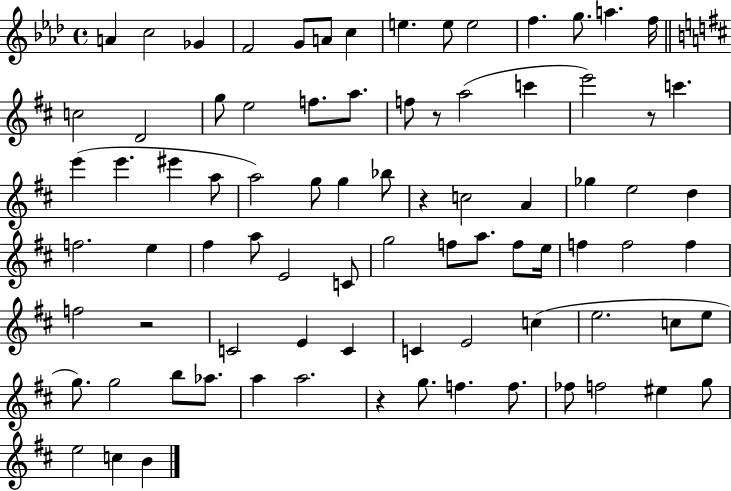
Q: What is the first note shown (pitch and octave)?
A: A4